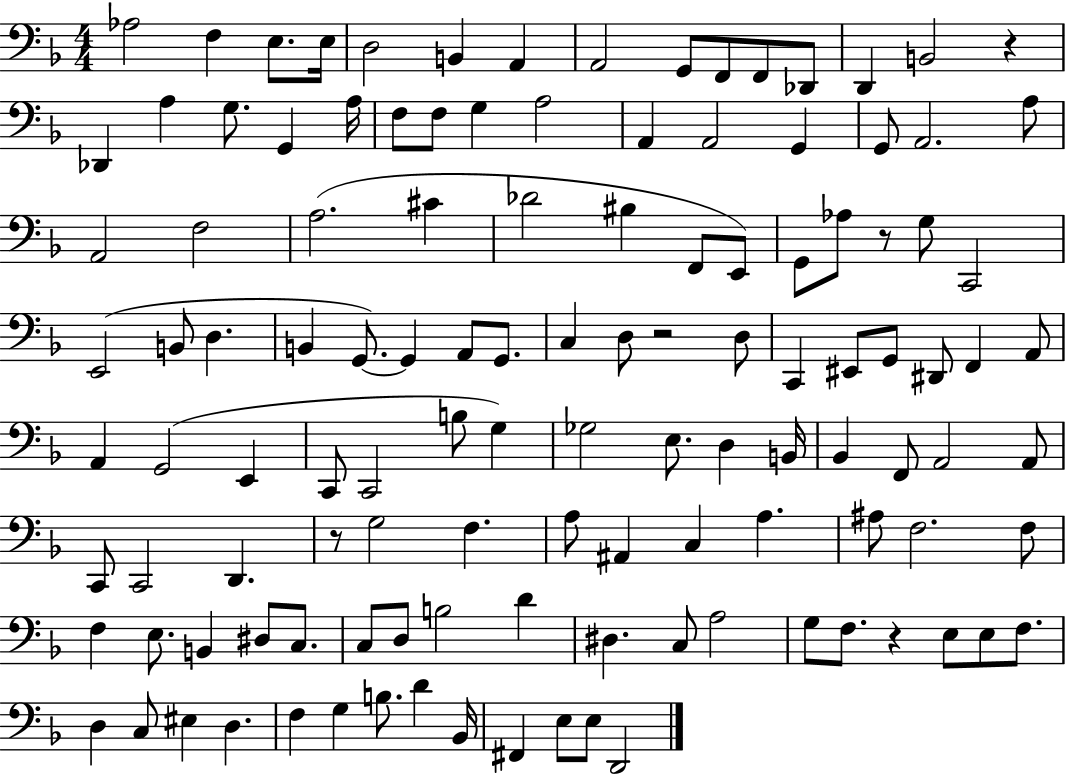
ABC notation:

X:1
T:
M:4/4
L:1/8
K:F clef=bass
_A,4 F,2 E,3/2 E,/2 | D,4 =B,,2 A,,2 | A,,4 G,, F,, F,, _D,, | D,,2 =B,,4 z2 |
_D,,2 A,2 G,3/2 G,,2 A,/2 | F, F, G,2 A,4 | A,,2 A,,4 G,,2 | G,, A,,6 A, |
A,,4 F,4 | (A,6 ^C2 | _D4 ^B,2 F,, E,,) | G,, _A, z G, C,,4 |
(E,,4 =B,, D,3 | =B,,2 G,,3/2-) G,,2 A,, G,,3/2 | C,2 D, z4 D, | C,,2 ^E,, G,, ^D,, F,,2 A,, |
A,,2 (G,,4 E,,2 | C,, C,,4 =B, G,2) | _G,4 E,3/2 D,2 =B,,/2 | B,,2 F,, A,,4 A,, |
C,, C,,4 D,,3 | z G,4 F,3 | A, ^A,,2 C,2 =A,3 | ^A, F,6 F, |
F,2 E,3/2 =B,,2 ^D, C,3/2 | C, D, =B,4 D2 | ^D,3 C, A,4 | G, F,3/2 z2 E, E, F,3/2 |
D,2 C, ^E,2 D,3 | F,2 G,2 =B,3/2 D2 _B,,/2 | ^F,,2 E, E, D,,4 |]